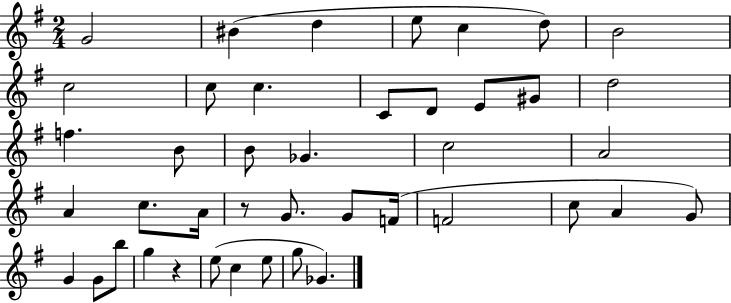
X:1
T:
M:2/4
L:1/8
K:G
G4 | (^B2 d2 | e c2 d) | B4 |
c4 | c c3 | C D E ^G | d4 |
=f3 B | B _G3 | c4 | A4 |
A2 c3/2 A/2 | z G3/2 G (=F/2 | =F4 | c A2 G) |
G2 G b | g2 z2 | (e c2 e | g _G3) |]